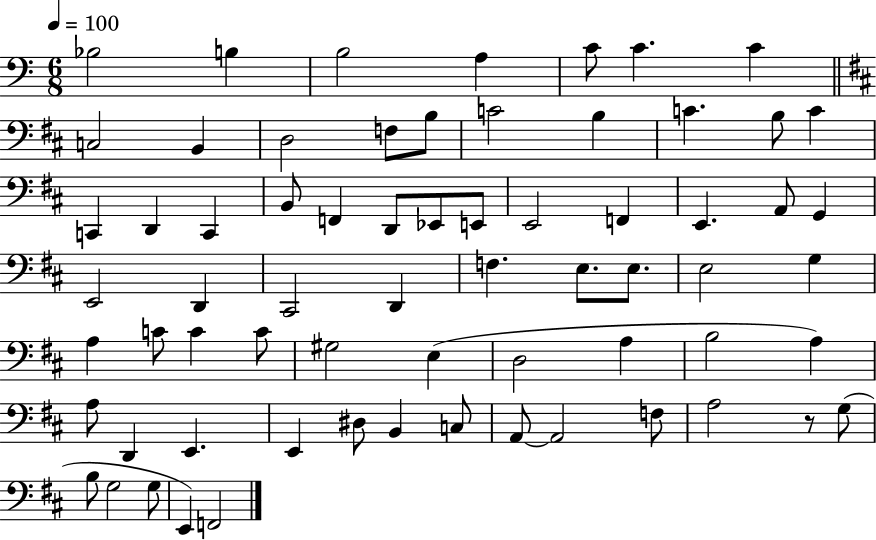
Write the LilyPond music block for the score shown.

{
  \clef bass
  \numericTimeSignature
  \time 6/8
  \key c \major
  \tempo 4 = 100
  bes2 b4 | b2 a4 | c'8 c'4. c'4 | \bar "||" \break \key d \major c2 b,4 | d2 f8 b8 | c'2 b4 | c'4. b8 c'4 | \break c,4 d,4 c,4 | b,8 f,4 d,8 ees,8 e,8 | e,2 f,4 | e,4. a,8 g,4 | \break e,2 d,4 | cis,2 d,4 | f4. e8. e8. | e2 g4 | \break a4 c'8 c'4 c'8 | gis2 e4( | d2 a4 | b2 a4) | \break a8 d,4 e,4. | e,4 dis8 b,4 c8 | a,8~ a,2 f8 | a2 r8 g8( | \break b8 g2 g8 | e,4) f,2 | \bar "|."
}